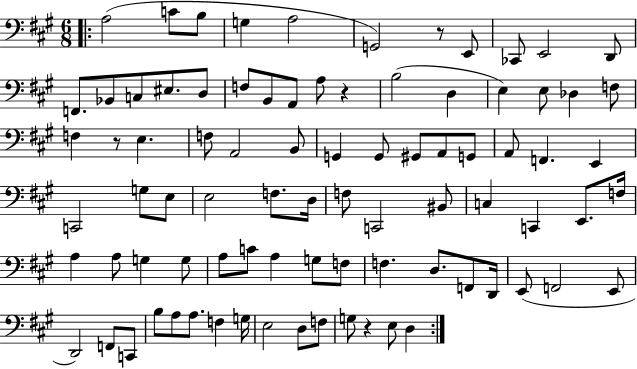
{
  \clef bass
  \numericTimeSignature
  \time 6/8
  \key a \major
  \repeat volta 2 { \bar ".|:" a2( c'8 b8 | g4 a2 | g,2) r8 e,8 | ces,8 e,2 d,8 | \break f,8. bes,8 c8 eis8. d8 | f8 b,8 a,8 a8 r4 | b2( d4 | e4) e8 des4 f8 | \break f4 r8 e4. | f8 a,2 b,8 | g,4 g,8 gis,8 a,8 g,8 | a,8 f,4. e,4 | \break c,2 g8 e8 | e2 f8. d16 | f8 c,2 bis,8 | c4 c,4 e,8. f16 | \break a4 a8 g4 g8 | a8 c'8 a4 g8 f8 | f4. d8. f,8 d,16 | e,8( f,2 e,8 | \break d,2) f,8 c,8 | b8 a8 a8. f4 g16 | e2 d8 f8 | g8 r4 e8 d4 | \break }
}